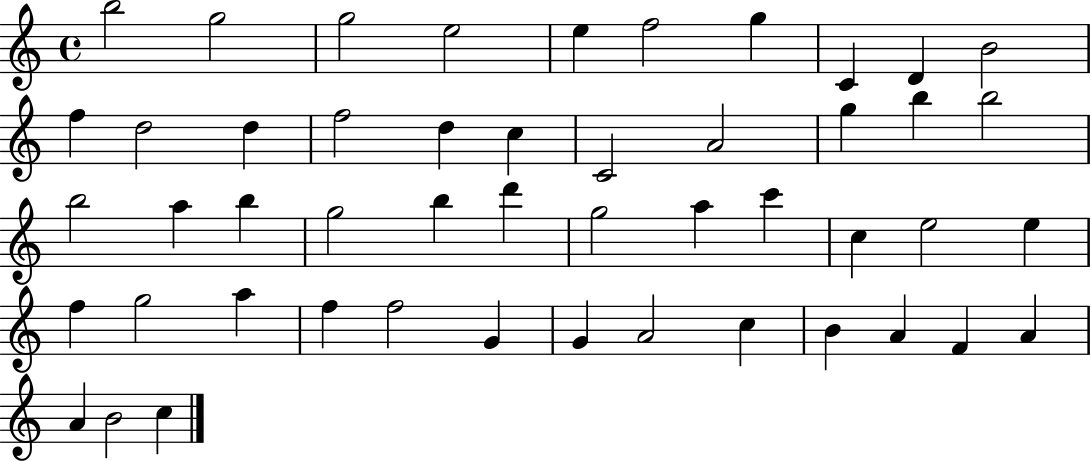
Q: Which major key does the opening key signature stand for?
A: C major